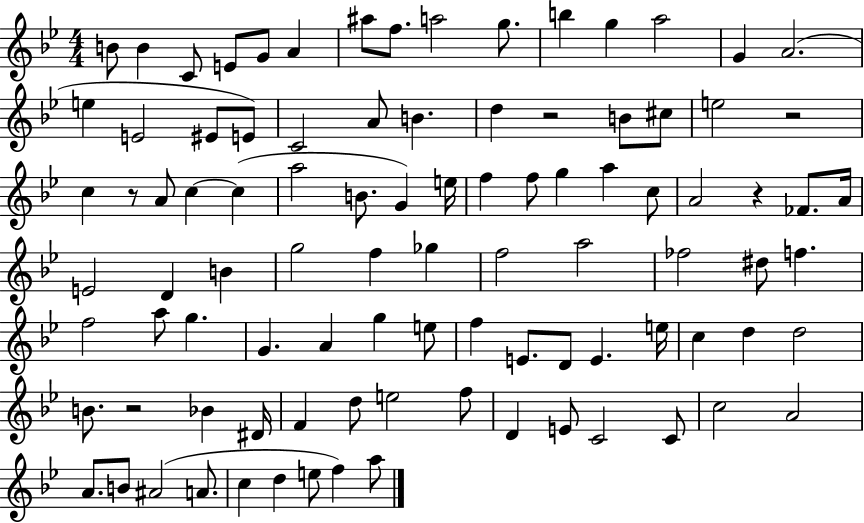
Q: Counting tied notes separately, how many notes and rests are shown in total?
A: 95